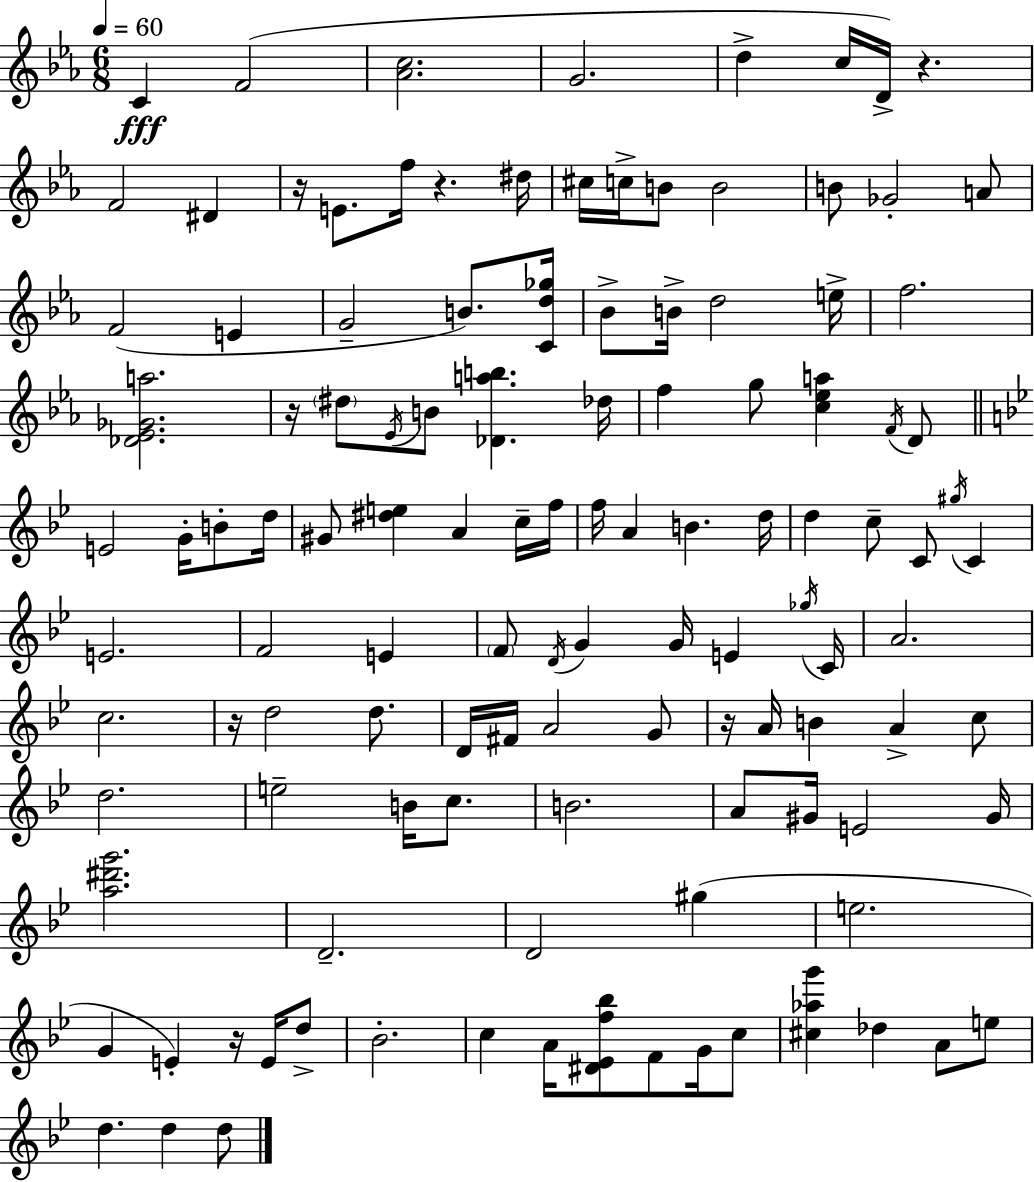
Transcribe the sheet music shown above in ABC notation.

X:1
T:
M:6/8
L:1/8
Q:1/4=60
K:Eb
!fff!C2 (F4 | [Ac]6 | G6 | !accent!d2 c/2 !accent!D/2) z3 |
F4 ^D2 | z/2 =E3/2 f/2 z3 ^d/2 | ^c/2 !accent!=c/2 =B =B4 | =B ._G4 =A |
(F4 =E2 | !tenuto!G4 =B3/2) [Cd_g]/2 | !accent!B !accent!=B/2 d4 !accent!=e/2 | f6 |
[_DE_G=a]6 | z/2 ^d {/E/2} =B [_D=a=b]3 _d/2 | f2 g [ce=a]2 {/F/2} D ||
K:Gm
=E4 .G/2 .=B d/2 | ^G [^d=e]2 A2 !tenuto!c/2 f/2 | f/2 A2 =B3 d/2 | d2 !tenuto!c C {/^g/2} C2 |
=E6 | F4 =E2 | F {/D/2} G2 G/2 =E2 {/_g/2} C/2 | A6 |
c6 | z/2 d4 d3/2 | D/2 ^F/2 A4 G | z/2 A/2 =B2 !accent!A2 c |
d6 | !tenuto!=e4 =B/2 c3/2 | =B6 | A ^G/2 =E4 ^G/2 |
[a^d'g']6 | !tenuto!D6 | D4 (^g2 | =e6 |
G2 .=E2) z/2 =E/2 !accent!d | .B6 | c2 A/2 [^DEfb] F G/2 c | [^c_ag']2 _d2 =A =e |
d3 d2 d |]